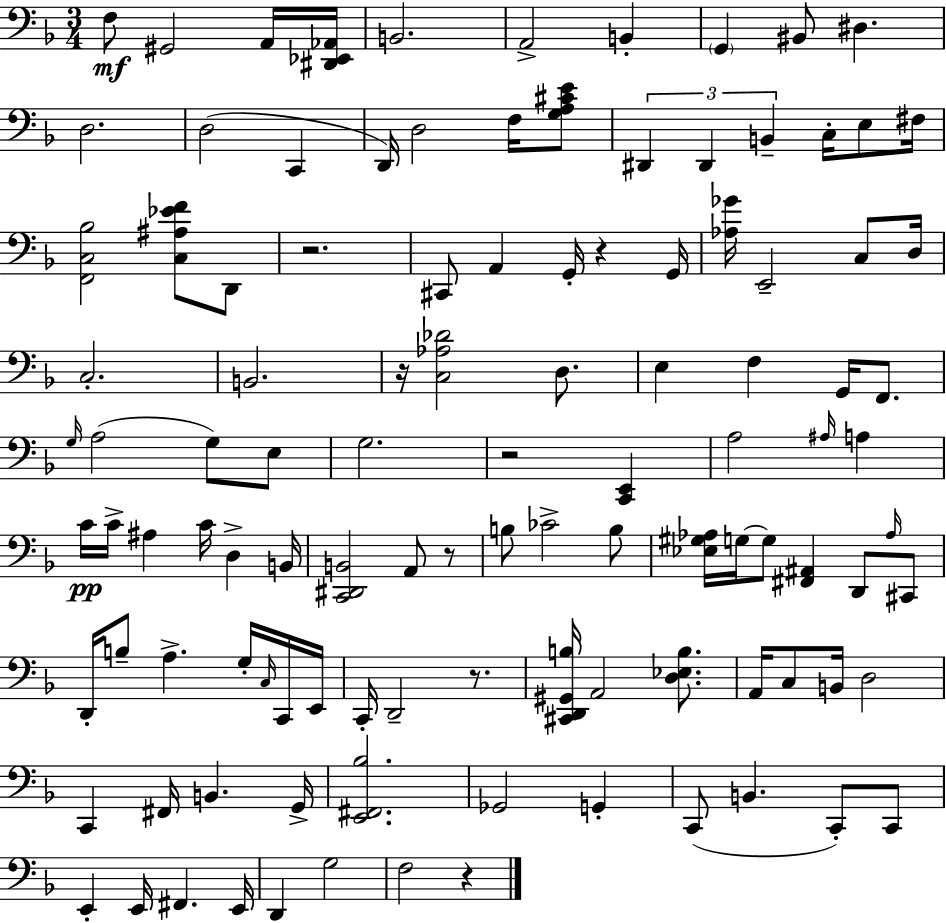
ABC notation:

X:1
T:
M:3/4
L:1/8
K:Dm clef=bass
!mf!F, ^G,,4 A,,/2 [^D,,_E,,_A,,]/2 | =B,,6 | !accent!A,,4 .=B,,2 | G,,2 ^B,, ^D,3 |
D,6 | (D,4 C,,2 | D,,/2) D,4 F,/2 [G,A,^CE] | (3^D,,2 ^D,,2 !tenuto!=B,,2 .C,/2 E, ^F,/2 |
[F,,C,B,]4 [C,^A,_EF] D,, | z6 | ^C,, A,,2 .G,,/2 z2 G,,/2 | [_A,_G]/2 !tenuto!E,,4 C, D,/2 |
.C,6 | =B,,6 | z/2 [C,_A,_D]4 =D,3/2 | E,2 F,2 G,,/2 F,,3/2 |
{G,/2} (A,4 G,) E, | G,6 | z4 [C,,E,,]2 | A,4 {^A,/2} =A,2 |
!pp!C/2 !accent!C/2 ^A,2 C/2 !accent!D,2 =B,,/2 | [C,,^D,,=B,,]4 A,, z | =B, !accent!_C4 =B, | [_E,^G,_A,]/2 =G,/2- =G, [^F,,^A,,]2 D,, {_A,/2} ^C,, |
.D,,/2 !tenuto!=B, !accent!A,3 .G,/2 {C,/2} C,,/2 E,,/2 | .C,,/2 !tenuto!D,,4 z3/2 | [^C,,D,,^G,,=B,]/2 A,,4 [D,_E,=B,]3/2 | A,,/2 C, =B,,/2 D,4 |
C,,2 ^F,,/2 =B,,3 !accent!G,,/2 | [E,,^F,,B,]6 | _G,,4 .=G,,2 | (C,, =B,,3 .C,,) C,, |
.E,,2 E,,/2 ^F,,3 E,,/2 | D,,2 G,4 | F,4 z2 |]